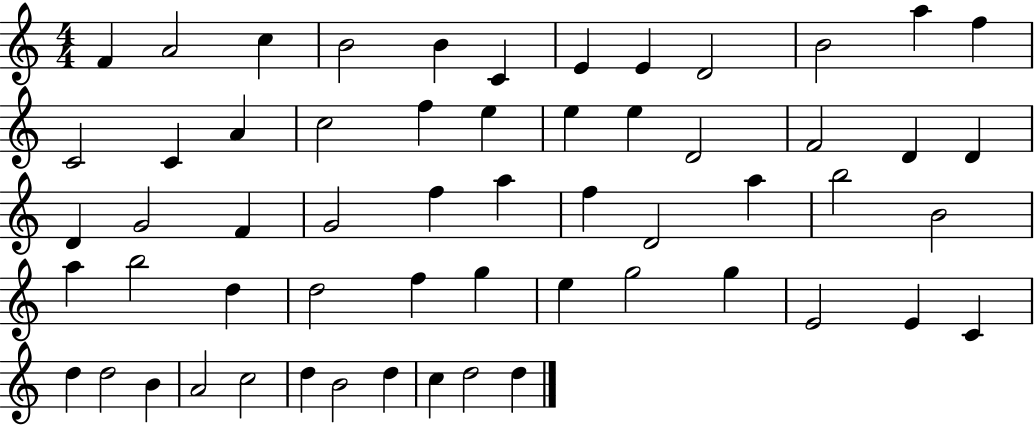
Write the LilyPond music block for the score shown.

{
  \clef treble
  \numericTimeSignature
  \time 4/4
  \key c \major
  f'4 a'2 c''4 | b'2 b'4 c'4 | e'4 e'4 d'2 | b'2 a''4 f''4 | \break c'2 c'4 a'4 | c''2 f''4 e''4 | e''4 e''4 d'2 | f'2 d'4 d'4 | \break d'4 g'2 f'4 | g'2 f''4 a''4 | f''4 d'2 a''4 | b''2 b'2 | \break a''4 b''2 d''4 | d''2 f''4 g''4 | e''4 g''2 g''4 | e'2 e'4 c'4 | \break d''4 d''2 b'4 | a'2 c''2 | d''4 b'2 d''4 | c''4 d''2 d''4 | \break \bar "|."
}